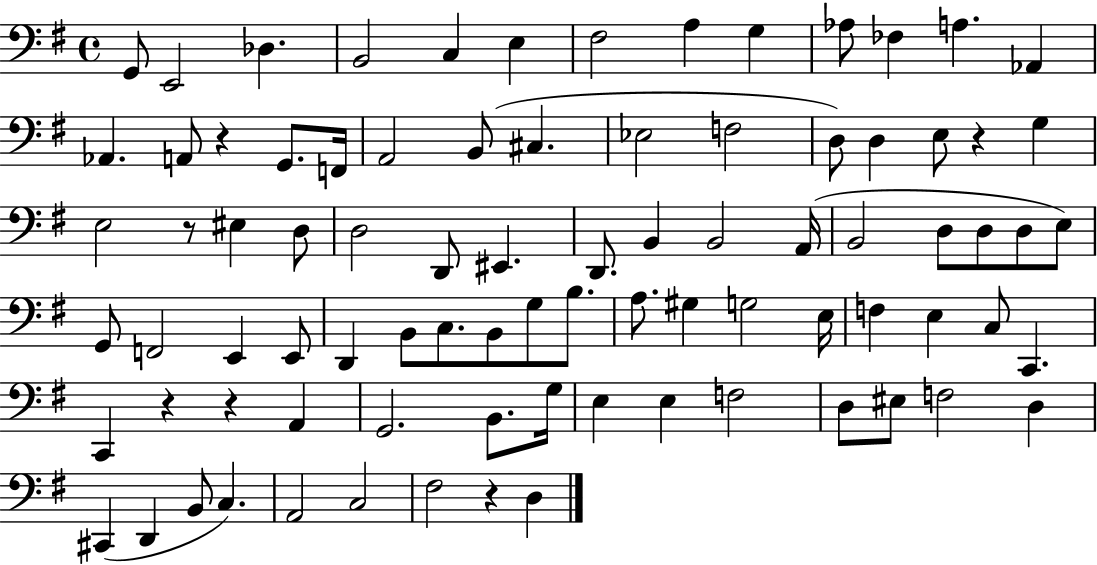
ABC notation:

X:1
T:
M:C
L:1/8
K:G clef=bass
G,, E,,4 _D,3 | B,,4 C,2 E,2 | F,4 A,2 G,2 | _A, _F,2 =A,3 _A,,2 |
_A,,3 =A,, z2 G,,3/2 =F,,/2 | A,,4 (B,, ^C,3 | _E,4 =F,4 | D,) D,2 E, z2 G,2 |
E,4 z ^E,2 D, | D,4 D,, ^E,,3 | D,,3/2 B,,2 B,,4 (A,,/2 | B,,4 D, D, D, E,) |
G,, =F,,4 E,,2 E,, | D,,2 B,, C,3/2 B,, G, B,3/2 | A,3/2 ^G,2 =G,4 E,/2 | =F,2 E,2 C, C,,3 |
C,,2 z2 z2 A,,2 | G,,6 B,,3/2 G,/2 | E,2 E,2 =F,4 | D, ^E, =F,4 D,2 |
(^C,,2 D,,2 B,, =C,3) | A,,4 C,4 | F,4 z2 D,2 |]